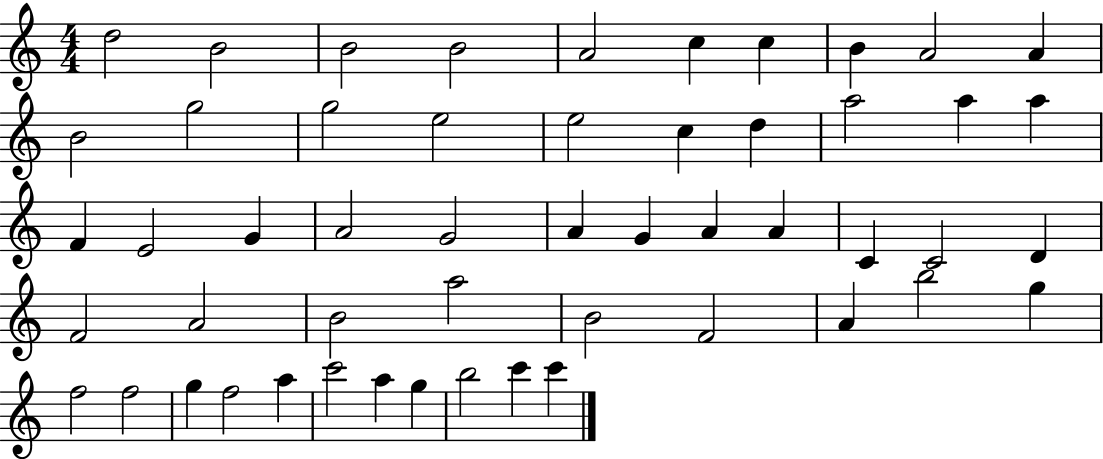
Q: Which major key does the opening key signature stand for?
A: C major